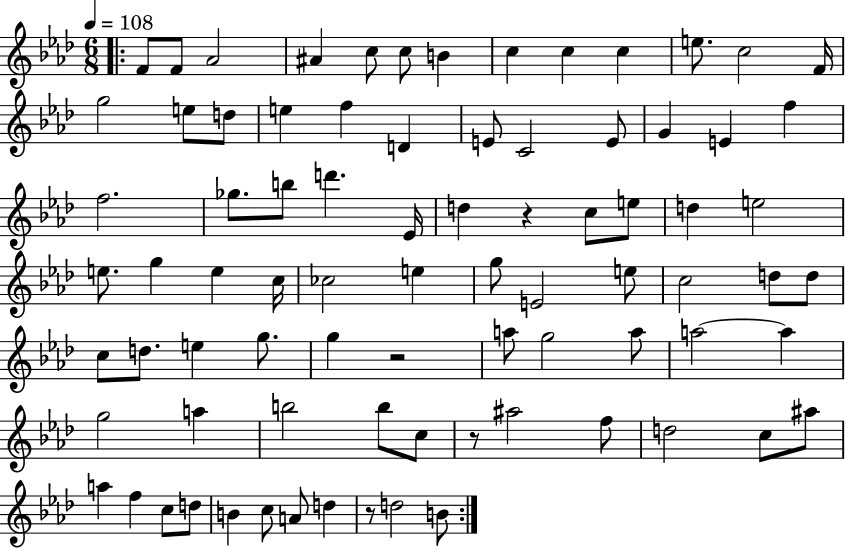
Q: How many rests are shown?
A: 4